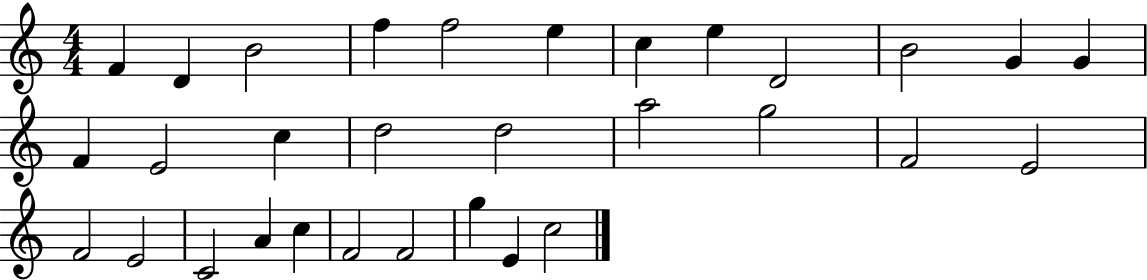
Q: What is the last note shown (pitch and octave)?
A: C5